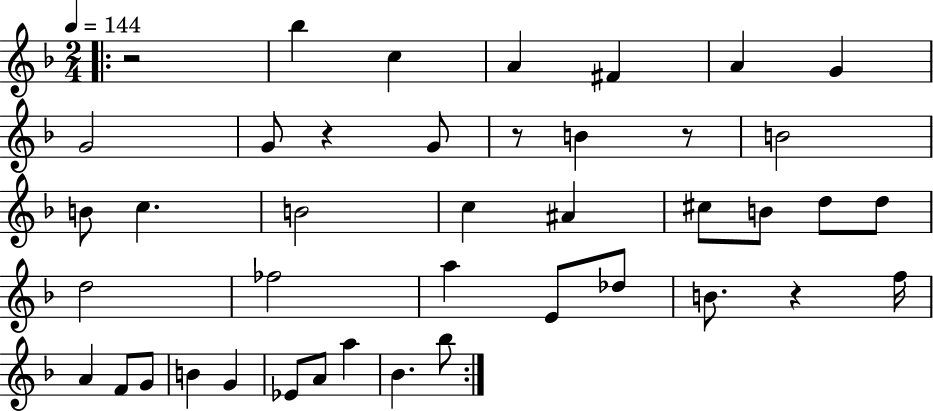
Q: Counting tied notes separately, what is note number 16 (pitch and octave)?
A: A#4